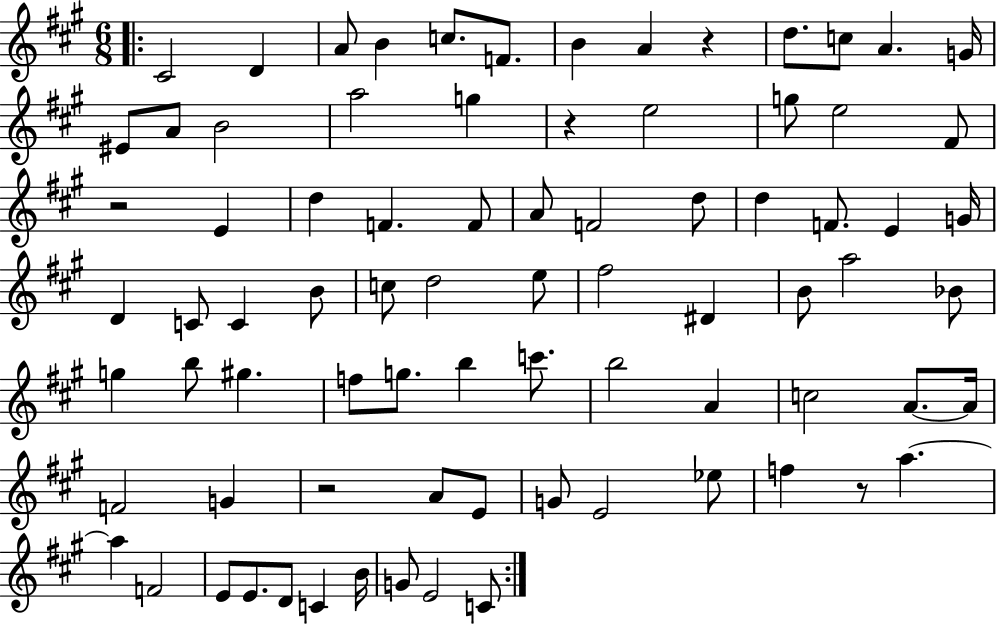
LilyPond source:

{
  \clef treble
  \numericTimeSignature
  \time 6/8
  \key a \major
  \repeat volta 2 { \bar ".|:" cis'2 d'4 | a'8 b'4 c''8. f'8. | b'4 a'4 r4 | d''8. c''8 a'4. g'16 | \break eis'8 a'8 b'2 | a''2 g''4 | r4 e''2 | g''8 e''2 fis'8 | \break r2 e'4 | d''4 f'4. f'8 | a'8 f'2 d''8 | d''4 f'8. e'4 g'16 | \break d'4 c'8 c'4 b'8 | c''8 d''2 e''8 | fis''2 dis'4 | b'8 a''2 bes'8 | \break g''4 b''8 gis''4. | f''8 g''8. b''4 c'''8. | b''2 a'4 | c''2 a'8.~ a'16 | \break f'2 g'4 | r2 a'8 e'8 | g'8 e'2 ees''8 | f''4 r8 a''4.~ | \break a''4 f'2 | e'8 e'8. d'8 c'4 b'16 | g'8 e'2 c'8 | }
}